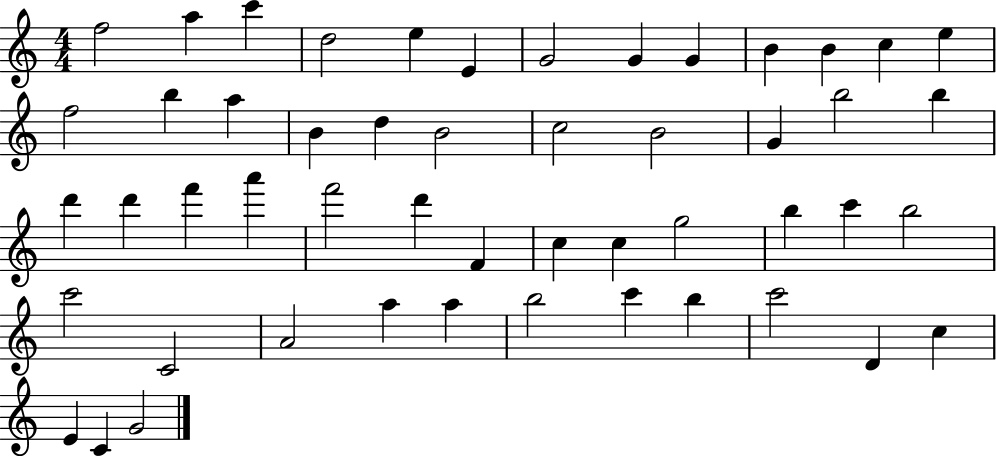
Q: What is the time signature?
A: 4/4